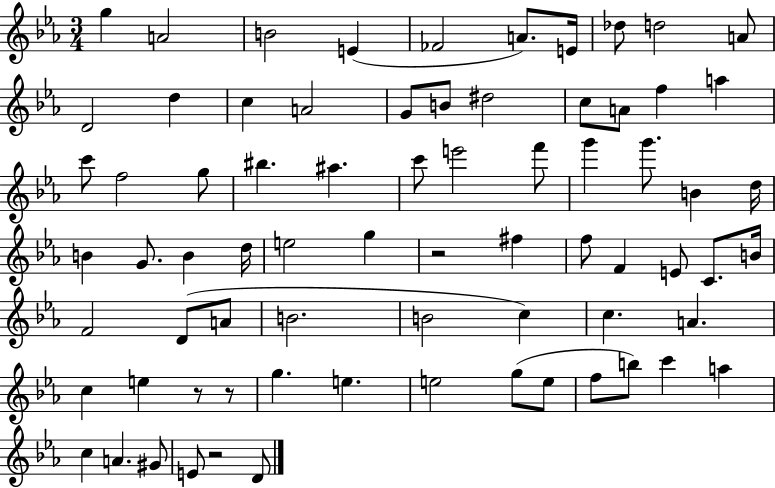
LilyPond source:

{
  \clef treble
  \numericTimeSignature
  \time 3/4
  \key ees \major
  g''4 a'2 | b'2 e'4( | fes'2 a'8.) e'16 | des''8 d''2 a'8 | \break d'2 d''4 | c''4 a'2 | g'8 b'8 dis''2 | c''8 a'8 f''4 a''4 | \break c'''8 f''2 g''8 | bis''4. ais''4. | c'''8 e'''2 f'''8 | g'''4 g'''8. b'4 d''16 | \break b'4 g'8. b'4 d''16 | e''2 g''4 | r2 fis''4 | f''8 f'4 e'8 c'8. b'16 | \break f'2 d'8( a'8 | b'2. | b'2 c''4) | c''4. a'4. | \break c''4 e''4 r8 r8 | g''4. e''4. | e''2 g''8( e''8 | f''8 b''8) c'''4 a''4 | \break c''4 a'4. gis'8 | e'8 r2 d'8 | \bar "|."
}